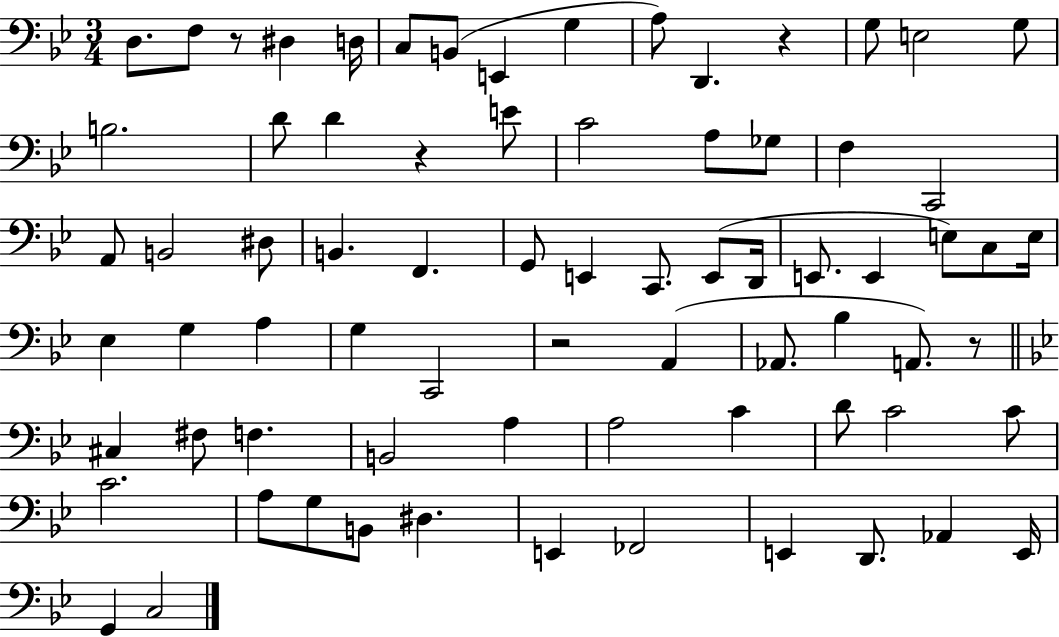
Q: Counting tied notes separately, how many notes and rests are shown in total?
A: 74